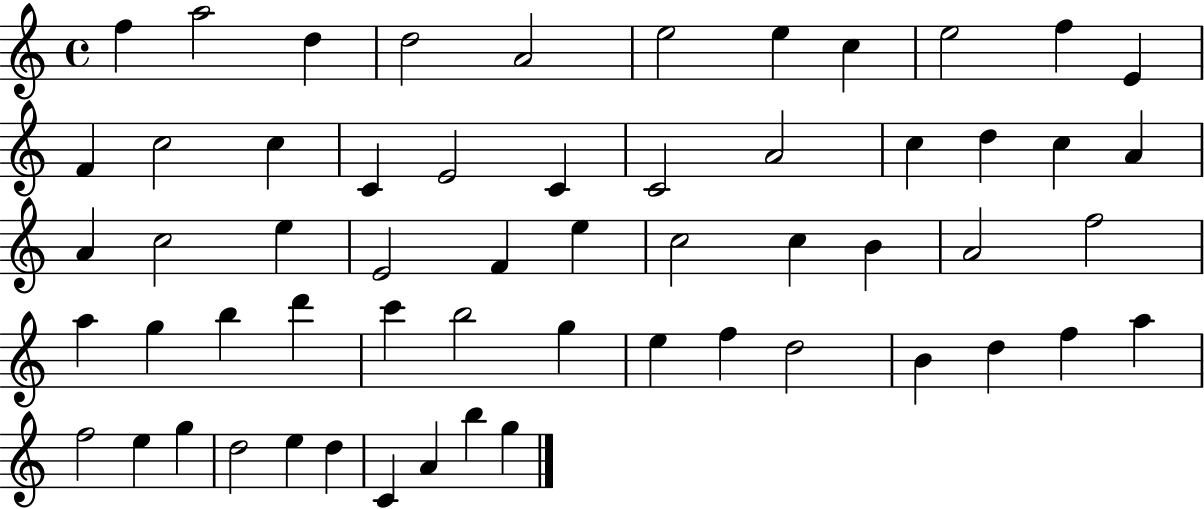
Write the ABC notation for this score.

X:1
T:
M:C
L:1/8
K:C
f2 a4 d2 | d4 A4 | e4 e2 c2 | e4 f2 E2 |
F2 c4 c2 | C2 E4 C2 | C4 A4 | c2 d2 c2 A2 |
A2 c4 e2 | E4 F2 e2 | c4 c2 B2 | A4 f4 |
a2 g2 b2 d'2 | c'2 b4 g2 | e2 f2 d4 | B2 d2 f2 a2 |
f4 e2 g2 | d4 e2 d2 | C2 A2 b2 g2 |]